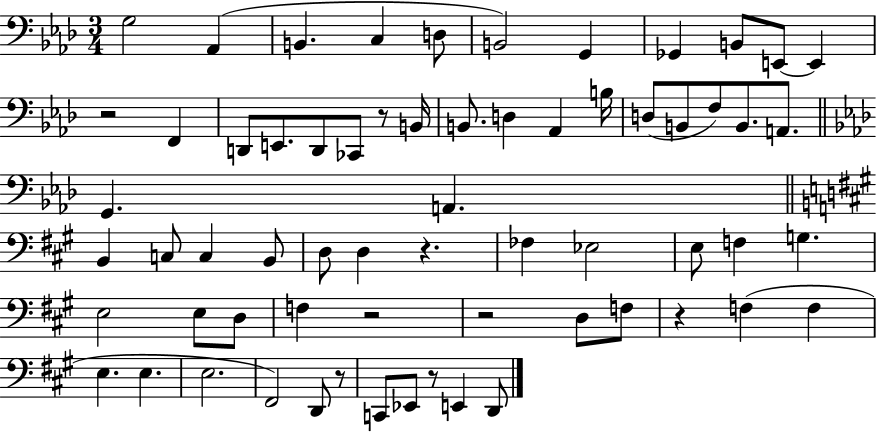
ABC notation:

X:1
T:
M:3/4
L:1/8
K:Ab clef=bass
G,4 (A,,2 | =B,,3 C,2 =D, | =B,,4) G,,2 | _G,,2 =B,, =E,,- =E,,2 |
z4 F,,2 | =D,, =E,,3/2 =D,, _C,, z =B,,/2 | =B,,3/2 =D,2 A,,2 =B,/2 | (=D, =B,, F,) =B,,3/2 =A,,3/2 ||
K:Fm clef=bass
G,,3 =A,,3 ||
K:A clef=bass
B,,2 =C, =C,2 B,, | D, D,2 z3 | _F,2 _E,4 | E, =F,2 =G,3 |
E,4 E, D, | =F,2 z4 | z4 D, =F, | z2 (=F,2 =F,2 |
E,3 E,3 | E,6 | F,,4) D,, z | =C,, _E,, z =E,,2 D,, |]